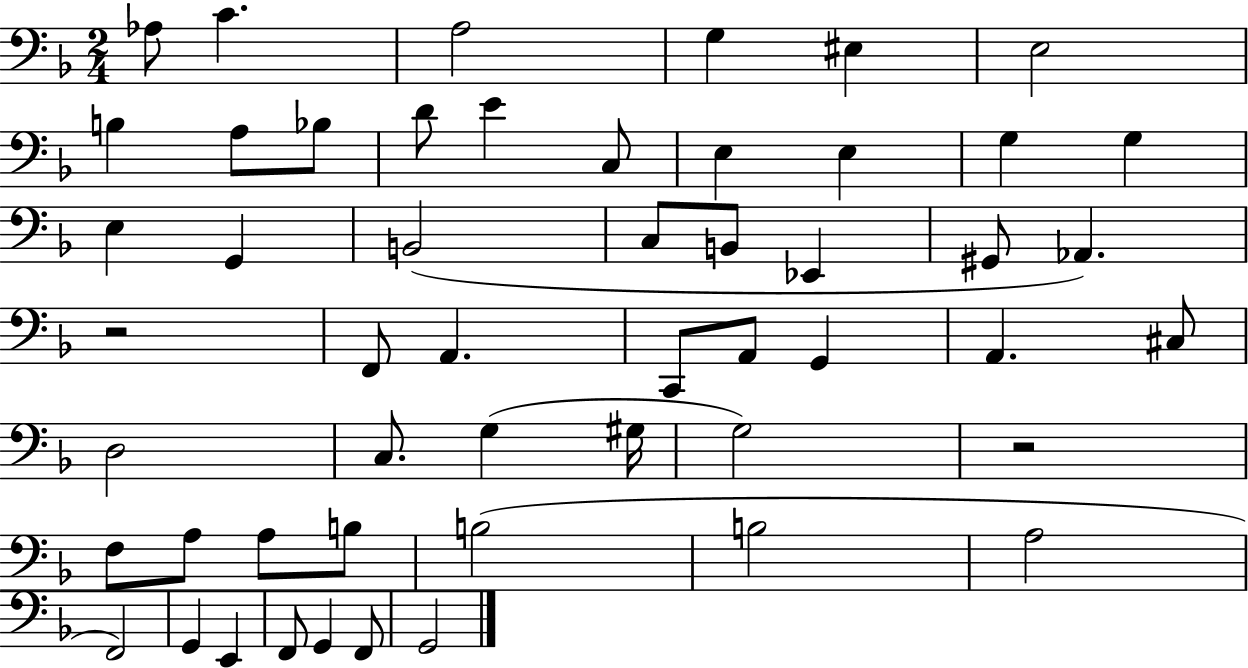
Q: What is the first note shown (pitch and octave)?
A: Ab3